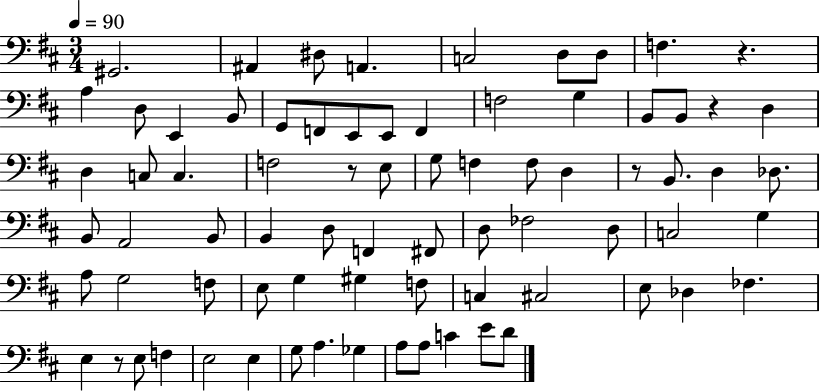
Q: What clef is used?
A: bass